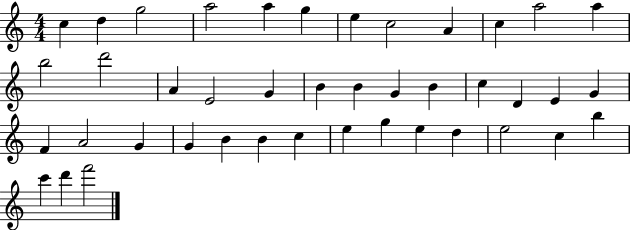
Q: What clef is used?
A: treble